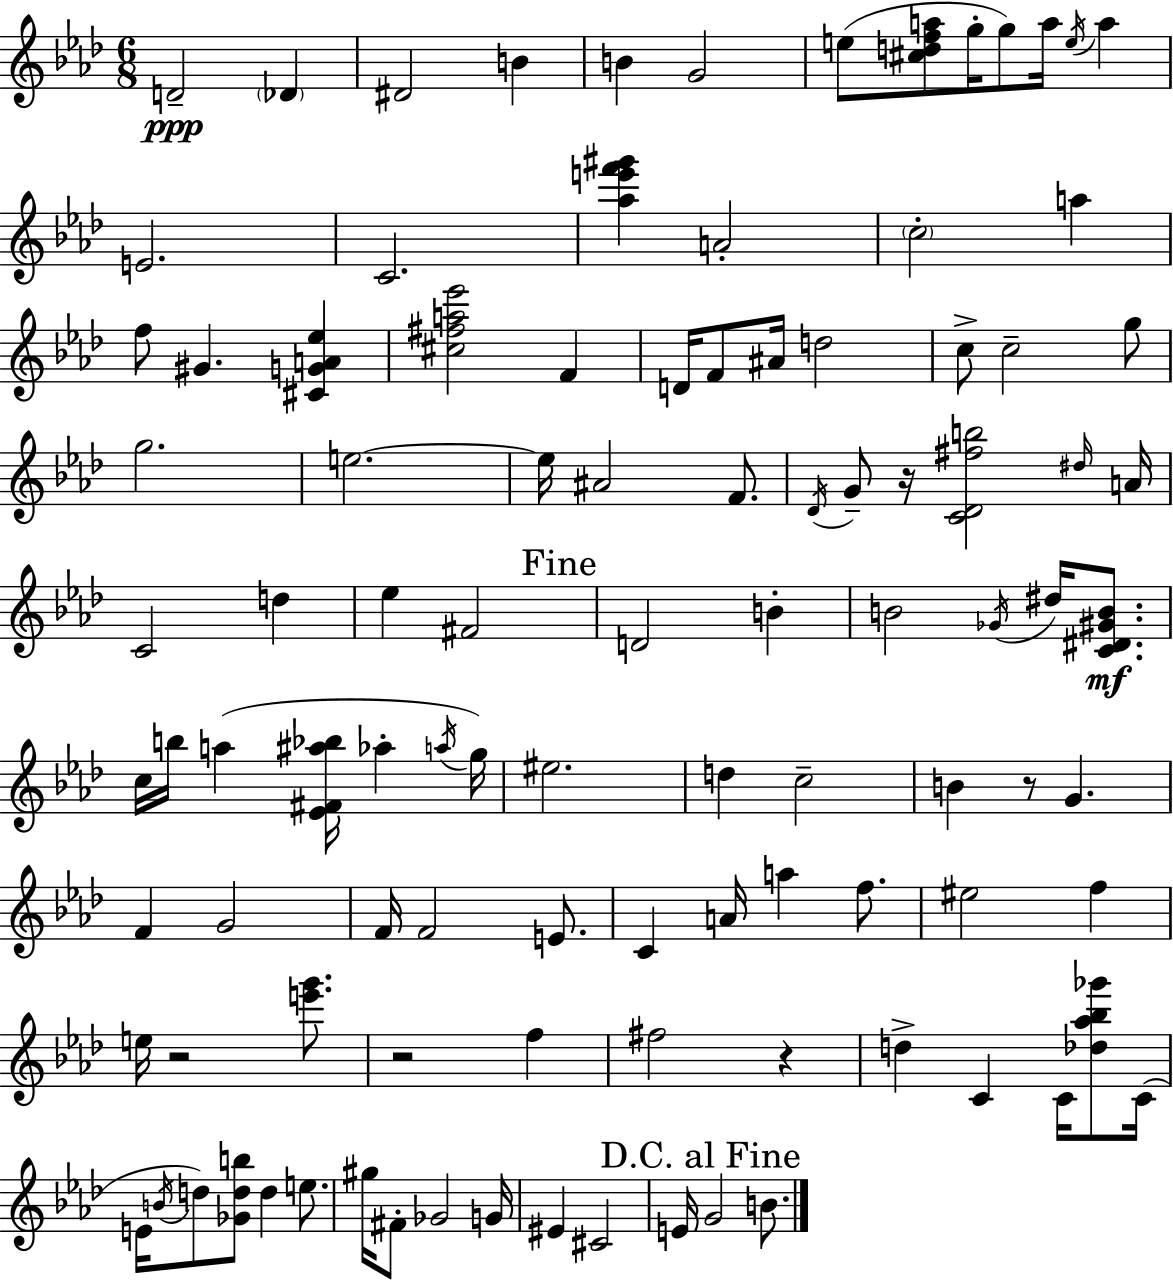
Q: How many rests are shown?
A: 5